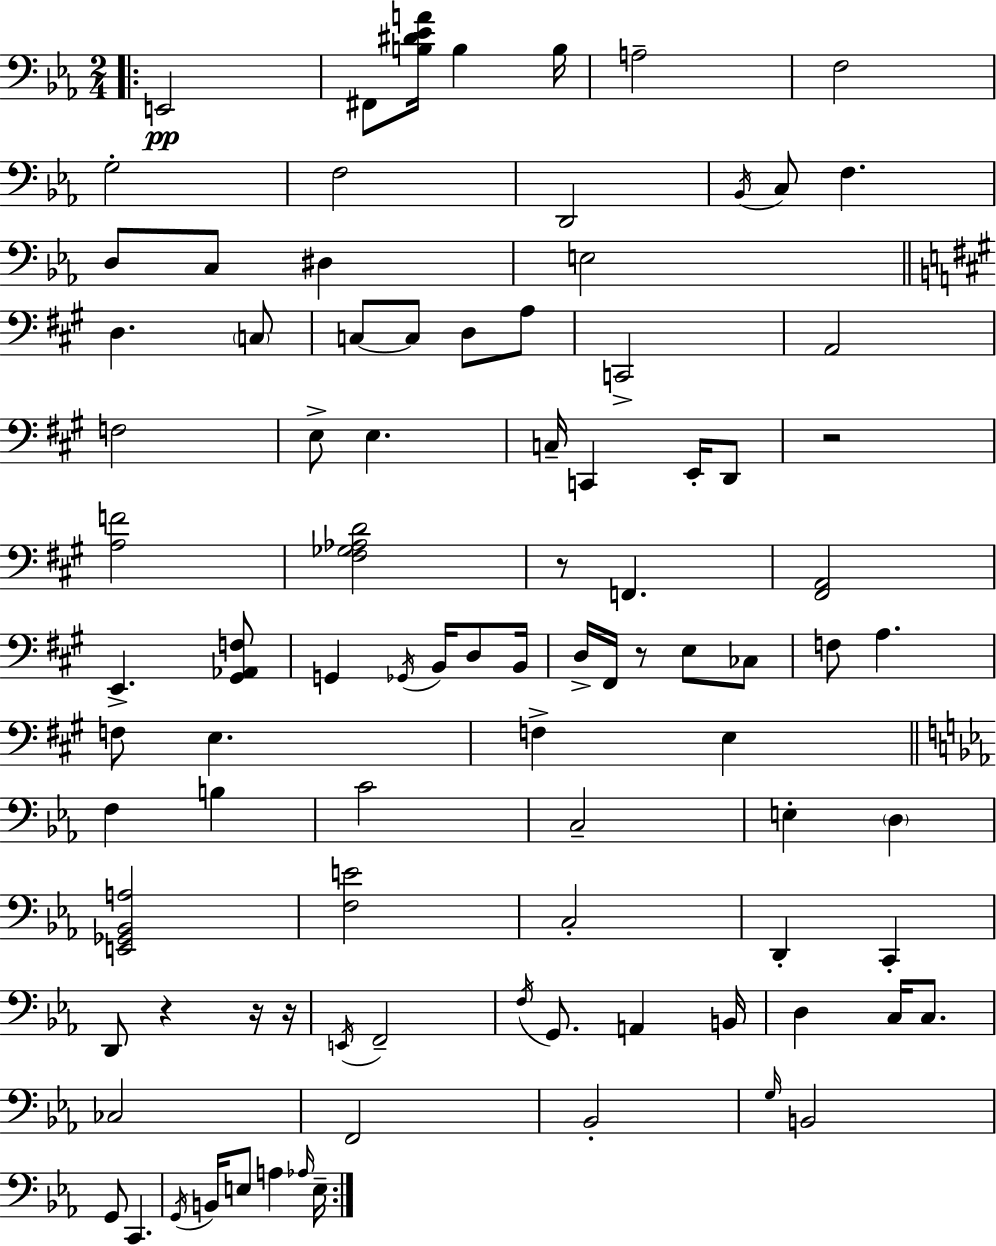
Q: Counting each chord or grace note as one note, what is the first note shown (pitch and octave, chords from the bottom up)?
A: E2